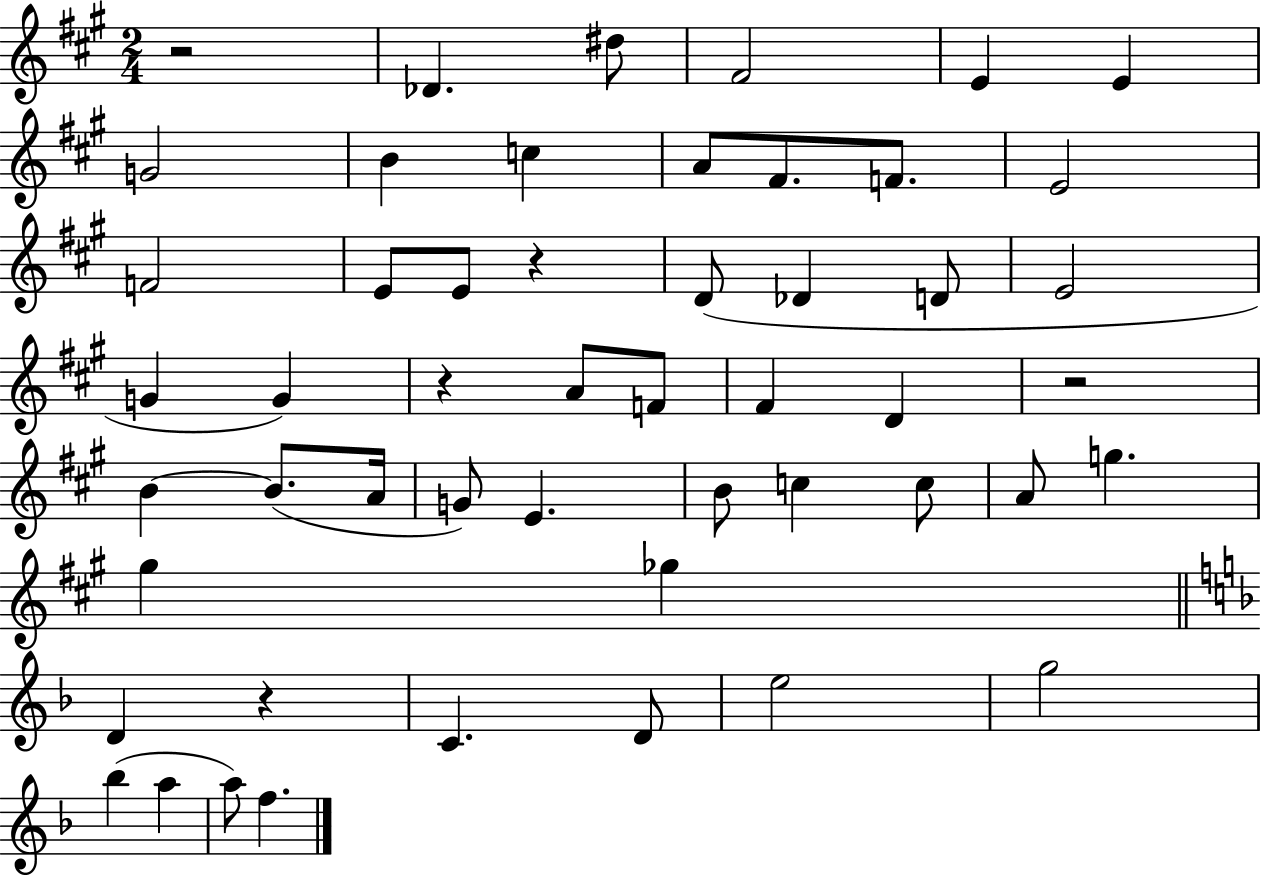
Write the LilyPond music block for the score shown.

{
  \clef treble
  \numericTimeSignature
  \time 2/4
  \key a \major
  r2 | des'4. dis''8 | fis'2 | e'4 e'4 | \break g'2 | b'4 c''4 | a'8 fis'8. f'8. | e'2 | \break f'2 | e'8 e'8 r4 | d'8( des'4 d'8 | e'2 | \break g'4 g'4) | r4 a'8 f'8 | fis'4 d'4 | r2 | \break b'4~ b'8.( a'16 | g'8) e'4. | b'8 c''4 c''8 | a'8 g''4. | \break gis''4 ges''4 | \bar "||" \break \key d \minor d'4 r4 | c'4. d'8 | e''2 | g''2 | \break bes''4( a''4 | a''8) f''4. | \bar "|."
}